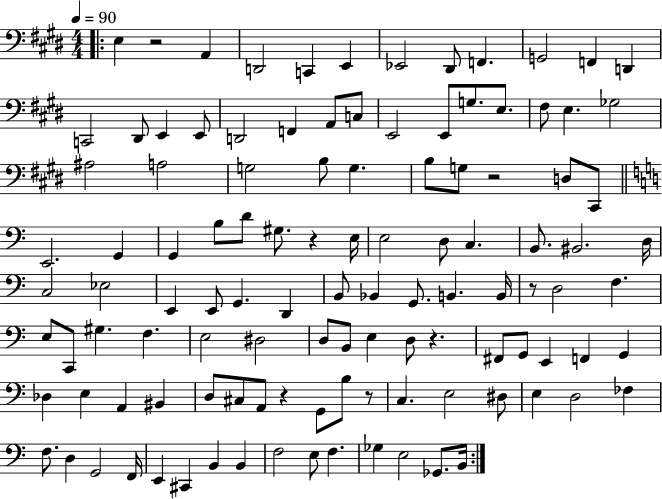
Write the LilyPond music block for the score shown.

{
  \clef bass
  \numericTimeSignature
  \time 4/4
  \key e \major
  \tempo 4 = 90
  \repeat volta 2 { \bar ".|:" e4 r2 a,4 | d,2 c,4 e,4 | ees,2 dis,8 f,4. | g,2 f,4 d,4 | \break c,2 dis,8 e,4 e,8 | d,2 f,4 a,8 c8 | e,2 e,8 g8. e8. | fis8 e4. ges2 | \break ais2 a2 | g2 b8 g4. | b8 g8 r2 d8 cis,8 | \bar "||" \break \key a \minor e,2. g,4 | g,4 b8 d'8 gis8. r4 e16 | e2 d8 c4. | b,8. bis,2. d16 | \break c2 ees2 | e,4 e,8 g,4. d,4 | b,8 bes,4 g,8. b,4. b,16 | r8 d2 f4. | \break e8 c,8 gis4. f4. | e2 dis2 | d8 b,8 e4 d8 r4. | fis,8 g,8 e,4 f,4 g,4 | \break des4 e4 a,4 bis,4 | d8 cis8 a,8 r4 g,8 b8 r8 | c4. e2 dis8 | e4 d2 fes4 | \break f8. d4 g,2 f,16 | e,4 cis,4 b,4 b,4 | f2 e8 f4. | ges4 e2 ges,8. b,16 | \break }
}